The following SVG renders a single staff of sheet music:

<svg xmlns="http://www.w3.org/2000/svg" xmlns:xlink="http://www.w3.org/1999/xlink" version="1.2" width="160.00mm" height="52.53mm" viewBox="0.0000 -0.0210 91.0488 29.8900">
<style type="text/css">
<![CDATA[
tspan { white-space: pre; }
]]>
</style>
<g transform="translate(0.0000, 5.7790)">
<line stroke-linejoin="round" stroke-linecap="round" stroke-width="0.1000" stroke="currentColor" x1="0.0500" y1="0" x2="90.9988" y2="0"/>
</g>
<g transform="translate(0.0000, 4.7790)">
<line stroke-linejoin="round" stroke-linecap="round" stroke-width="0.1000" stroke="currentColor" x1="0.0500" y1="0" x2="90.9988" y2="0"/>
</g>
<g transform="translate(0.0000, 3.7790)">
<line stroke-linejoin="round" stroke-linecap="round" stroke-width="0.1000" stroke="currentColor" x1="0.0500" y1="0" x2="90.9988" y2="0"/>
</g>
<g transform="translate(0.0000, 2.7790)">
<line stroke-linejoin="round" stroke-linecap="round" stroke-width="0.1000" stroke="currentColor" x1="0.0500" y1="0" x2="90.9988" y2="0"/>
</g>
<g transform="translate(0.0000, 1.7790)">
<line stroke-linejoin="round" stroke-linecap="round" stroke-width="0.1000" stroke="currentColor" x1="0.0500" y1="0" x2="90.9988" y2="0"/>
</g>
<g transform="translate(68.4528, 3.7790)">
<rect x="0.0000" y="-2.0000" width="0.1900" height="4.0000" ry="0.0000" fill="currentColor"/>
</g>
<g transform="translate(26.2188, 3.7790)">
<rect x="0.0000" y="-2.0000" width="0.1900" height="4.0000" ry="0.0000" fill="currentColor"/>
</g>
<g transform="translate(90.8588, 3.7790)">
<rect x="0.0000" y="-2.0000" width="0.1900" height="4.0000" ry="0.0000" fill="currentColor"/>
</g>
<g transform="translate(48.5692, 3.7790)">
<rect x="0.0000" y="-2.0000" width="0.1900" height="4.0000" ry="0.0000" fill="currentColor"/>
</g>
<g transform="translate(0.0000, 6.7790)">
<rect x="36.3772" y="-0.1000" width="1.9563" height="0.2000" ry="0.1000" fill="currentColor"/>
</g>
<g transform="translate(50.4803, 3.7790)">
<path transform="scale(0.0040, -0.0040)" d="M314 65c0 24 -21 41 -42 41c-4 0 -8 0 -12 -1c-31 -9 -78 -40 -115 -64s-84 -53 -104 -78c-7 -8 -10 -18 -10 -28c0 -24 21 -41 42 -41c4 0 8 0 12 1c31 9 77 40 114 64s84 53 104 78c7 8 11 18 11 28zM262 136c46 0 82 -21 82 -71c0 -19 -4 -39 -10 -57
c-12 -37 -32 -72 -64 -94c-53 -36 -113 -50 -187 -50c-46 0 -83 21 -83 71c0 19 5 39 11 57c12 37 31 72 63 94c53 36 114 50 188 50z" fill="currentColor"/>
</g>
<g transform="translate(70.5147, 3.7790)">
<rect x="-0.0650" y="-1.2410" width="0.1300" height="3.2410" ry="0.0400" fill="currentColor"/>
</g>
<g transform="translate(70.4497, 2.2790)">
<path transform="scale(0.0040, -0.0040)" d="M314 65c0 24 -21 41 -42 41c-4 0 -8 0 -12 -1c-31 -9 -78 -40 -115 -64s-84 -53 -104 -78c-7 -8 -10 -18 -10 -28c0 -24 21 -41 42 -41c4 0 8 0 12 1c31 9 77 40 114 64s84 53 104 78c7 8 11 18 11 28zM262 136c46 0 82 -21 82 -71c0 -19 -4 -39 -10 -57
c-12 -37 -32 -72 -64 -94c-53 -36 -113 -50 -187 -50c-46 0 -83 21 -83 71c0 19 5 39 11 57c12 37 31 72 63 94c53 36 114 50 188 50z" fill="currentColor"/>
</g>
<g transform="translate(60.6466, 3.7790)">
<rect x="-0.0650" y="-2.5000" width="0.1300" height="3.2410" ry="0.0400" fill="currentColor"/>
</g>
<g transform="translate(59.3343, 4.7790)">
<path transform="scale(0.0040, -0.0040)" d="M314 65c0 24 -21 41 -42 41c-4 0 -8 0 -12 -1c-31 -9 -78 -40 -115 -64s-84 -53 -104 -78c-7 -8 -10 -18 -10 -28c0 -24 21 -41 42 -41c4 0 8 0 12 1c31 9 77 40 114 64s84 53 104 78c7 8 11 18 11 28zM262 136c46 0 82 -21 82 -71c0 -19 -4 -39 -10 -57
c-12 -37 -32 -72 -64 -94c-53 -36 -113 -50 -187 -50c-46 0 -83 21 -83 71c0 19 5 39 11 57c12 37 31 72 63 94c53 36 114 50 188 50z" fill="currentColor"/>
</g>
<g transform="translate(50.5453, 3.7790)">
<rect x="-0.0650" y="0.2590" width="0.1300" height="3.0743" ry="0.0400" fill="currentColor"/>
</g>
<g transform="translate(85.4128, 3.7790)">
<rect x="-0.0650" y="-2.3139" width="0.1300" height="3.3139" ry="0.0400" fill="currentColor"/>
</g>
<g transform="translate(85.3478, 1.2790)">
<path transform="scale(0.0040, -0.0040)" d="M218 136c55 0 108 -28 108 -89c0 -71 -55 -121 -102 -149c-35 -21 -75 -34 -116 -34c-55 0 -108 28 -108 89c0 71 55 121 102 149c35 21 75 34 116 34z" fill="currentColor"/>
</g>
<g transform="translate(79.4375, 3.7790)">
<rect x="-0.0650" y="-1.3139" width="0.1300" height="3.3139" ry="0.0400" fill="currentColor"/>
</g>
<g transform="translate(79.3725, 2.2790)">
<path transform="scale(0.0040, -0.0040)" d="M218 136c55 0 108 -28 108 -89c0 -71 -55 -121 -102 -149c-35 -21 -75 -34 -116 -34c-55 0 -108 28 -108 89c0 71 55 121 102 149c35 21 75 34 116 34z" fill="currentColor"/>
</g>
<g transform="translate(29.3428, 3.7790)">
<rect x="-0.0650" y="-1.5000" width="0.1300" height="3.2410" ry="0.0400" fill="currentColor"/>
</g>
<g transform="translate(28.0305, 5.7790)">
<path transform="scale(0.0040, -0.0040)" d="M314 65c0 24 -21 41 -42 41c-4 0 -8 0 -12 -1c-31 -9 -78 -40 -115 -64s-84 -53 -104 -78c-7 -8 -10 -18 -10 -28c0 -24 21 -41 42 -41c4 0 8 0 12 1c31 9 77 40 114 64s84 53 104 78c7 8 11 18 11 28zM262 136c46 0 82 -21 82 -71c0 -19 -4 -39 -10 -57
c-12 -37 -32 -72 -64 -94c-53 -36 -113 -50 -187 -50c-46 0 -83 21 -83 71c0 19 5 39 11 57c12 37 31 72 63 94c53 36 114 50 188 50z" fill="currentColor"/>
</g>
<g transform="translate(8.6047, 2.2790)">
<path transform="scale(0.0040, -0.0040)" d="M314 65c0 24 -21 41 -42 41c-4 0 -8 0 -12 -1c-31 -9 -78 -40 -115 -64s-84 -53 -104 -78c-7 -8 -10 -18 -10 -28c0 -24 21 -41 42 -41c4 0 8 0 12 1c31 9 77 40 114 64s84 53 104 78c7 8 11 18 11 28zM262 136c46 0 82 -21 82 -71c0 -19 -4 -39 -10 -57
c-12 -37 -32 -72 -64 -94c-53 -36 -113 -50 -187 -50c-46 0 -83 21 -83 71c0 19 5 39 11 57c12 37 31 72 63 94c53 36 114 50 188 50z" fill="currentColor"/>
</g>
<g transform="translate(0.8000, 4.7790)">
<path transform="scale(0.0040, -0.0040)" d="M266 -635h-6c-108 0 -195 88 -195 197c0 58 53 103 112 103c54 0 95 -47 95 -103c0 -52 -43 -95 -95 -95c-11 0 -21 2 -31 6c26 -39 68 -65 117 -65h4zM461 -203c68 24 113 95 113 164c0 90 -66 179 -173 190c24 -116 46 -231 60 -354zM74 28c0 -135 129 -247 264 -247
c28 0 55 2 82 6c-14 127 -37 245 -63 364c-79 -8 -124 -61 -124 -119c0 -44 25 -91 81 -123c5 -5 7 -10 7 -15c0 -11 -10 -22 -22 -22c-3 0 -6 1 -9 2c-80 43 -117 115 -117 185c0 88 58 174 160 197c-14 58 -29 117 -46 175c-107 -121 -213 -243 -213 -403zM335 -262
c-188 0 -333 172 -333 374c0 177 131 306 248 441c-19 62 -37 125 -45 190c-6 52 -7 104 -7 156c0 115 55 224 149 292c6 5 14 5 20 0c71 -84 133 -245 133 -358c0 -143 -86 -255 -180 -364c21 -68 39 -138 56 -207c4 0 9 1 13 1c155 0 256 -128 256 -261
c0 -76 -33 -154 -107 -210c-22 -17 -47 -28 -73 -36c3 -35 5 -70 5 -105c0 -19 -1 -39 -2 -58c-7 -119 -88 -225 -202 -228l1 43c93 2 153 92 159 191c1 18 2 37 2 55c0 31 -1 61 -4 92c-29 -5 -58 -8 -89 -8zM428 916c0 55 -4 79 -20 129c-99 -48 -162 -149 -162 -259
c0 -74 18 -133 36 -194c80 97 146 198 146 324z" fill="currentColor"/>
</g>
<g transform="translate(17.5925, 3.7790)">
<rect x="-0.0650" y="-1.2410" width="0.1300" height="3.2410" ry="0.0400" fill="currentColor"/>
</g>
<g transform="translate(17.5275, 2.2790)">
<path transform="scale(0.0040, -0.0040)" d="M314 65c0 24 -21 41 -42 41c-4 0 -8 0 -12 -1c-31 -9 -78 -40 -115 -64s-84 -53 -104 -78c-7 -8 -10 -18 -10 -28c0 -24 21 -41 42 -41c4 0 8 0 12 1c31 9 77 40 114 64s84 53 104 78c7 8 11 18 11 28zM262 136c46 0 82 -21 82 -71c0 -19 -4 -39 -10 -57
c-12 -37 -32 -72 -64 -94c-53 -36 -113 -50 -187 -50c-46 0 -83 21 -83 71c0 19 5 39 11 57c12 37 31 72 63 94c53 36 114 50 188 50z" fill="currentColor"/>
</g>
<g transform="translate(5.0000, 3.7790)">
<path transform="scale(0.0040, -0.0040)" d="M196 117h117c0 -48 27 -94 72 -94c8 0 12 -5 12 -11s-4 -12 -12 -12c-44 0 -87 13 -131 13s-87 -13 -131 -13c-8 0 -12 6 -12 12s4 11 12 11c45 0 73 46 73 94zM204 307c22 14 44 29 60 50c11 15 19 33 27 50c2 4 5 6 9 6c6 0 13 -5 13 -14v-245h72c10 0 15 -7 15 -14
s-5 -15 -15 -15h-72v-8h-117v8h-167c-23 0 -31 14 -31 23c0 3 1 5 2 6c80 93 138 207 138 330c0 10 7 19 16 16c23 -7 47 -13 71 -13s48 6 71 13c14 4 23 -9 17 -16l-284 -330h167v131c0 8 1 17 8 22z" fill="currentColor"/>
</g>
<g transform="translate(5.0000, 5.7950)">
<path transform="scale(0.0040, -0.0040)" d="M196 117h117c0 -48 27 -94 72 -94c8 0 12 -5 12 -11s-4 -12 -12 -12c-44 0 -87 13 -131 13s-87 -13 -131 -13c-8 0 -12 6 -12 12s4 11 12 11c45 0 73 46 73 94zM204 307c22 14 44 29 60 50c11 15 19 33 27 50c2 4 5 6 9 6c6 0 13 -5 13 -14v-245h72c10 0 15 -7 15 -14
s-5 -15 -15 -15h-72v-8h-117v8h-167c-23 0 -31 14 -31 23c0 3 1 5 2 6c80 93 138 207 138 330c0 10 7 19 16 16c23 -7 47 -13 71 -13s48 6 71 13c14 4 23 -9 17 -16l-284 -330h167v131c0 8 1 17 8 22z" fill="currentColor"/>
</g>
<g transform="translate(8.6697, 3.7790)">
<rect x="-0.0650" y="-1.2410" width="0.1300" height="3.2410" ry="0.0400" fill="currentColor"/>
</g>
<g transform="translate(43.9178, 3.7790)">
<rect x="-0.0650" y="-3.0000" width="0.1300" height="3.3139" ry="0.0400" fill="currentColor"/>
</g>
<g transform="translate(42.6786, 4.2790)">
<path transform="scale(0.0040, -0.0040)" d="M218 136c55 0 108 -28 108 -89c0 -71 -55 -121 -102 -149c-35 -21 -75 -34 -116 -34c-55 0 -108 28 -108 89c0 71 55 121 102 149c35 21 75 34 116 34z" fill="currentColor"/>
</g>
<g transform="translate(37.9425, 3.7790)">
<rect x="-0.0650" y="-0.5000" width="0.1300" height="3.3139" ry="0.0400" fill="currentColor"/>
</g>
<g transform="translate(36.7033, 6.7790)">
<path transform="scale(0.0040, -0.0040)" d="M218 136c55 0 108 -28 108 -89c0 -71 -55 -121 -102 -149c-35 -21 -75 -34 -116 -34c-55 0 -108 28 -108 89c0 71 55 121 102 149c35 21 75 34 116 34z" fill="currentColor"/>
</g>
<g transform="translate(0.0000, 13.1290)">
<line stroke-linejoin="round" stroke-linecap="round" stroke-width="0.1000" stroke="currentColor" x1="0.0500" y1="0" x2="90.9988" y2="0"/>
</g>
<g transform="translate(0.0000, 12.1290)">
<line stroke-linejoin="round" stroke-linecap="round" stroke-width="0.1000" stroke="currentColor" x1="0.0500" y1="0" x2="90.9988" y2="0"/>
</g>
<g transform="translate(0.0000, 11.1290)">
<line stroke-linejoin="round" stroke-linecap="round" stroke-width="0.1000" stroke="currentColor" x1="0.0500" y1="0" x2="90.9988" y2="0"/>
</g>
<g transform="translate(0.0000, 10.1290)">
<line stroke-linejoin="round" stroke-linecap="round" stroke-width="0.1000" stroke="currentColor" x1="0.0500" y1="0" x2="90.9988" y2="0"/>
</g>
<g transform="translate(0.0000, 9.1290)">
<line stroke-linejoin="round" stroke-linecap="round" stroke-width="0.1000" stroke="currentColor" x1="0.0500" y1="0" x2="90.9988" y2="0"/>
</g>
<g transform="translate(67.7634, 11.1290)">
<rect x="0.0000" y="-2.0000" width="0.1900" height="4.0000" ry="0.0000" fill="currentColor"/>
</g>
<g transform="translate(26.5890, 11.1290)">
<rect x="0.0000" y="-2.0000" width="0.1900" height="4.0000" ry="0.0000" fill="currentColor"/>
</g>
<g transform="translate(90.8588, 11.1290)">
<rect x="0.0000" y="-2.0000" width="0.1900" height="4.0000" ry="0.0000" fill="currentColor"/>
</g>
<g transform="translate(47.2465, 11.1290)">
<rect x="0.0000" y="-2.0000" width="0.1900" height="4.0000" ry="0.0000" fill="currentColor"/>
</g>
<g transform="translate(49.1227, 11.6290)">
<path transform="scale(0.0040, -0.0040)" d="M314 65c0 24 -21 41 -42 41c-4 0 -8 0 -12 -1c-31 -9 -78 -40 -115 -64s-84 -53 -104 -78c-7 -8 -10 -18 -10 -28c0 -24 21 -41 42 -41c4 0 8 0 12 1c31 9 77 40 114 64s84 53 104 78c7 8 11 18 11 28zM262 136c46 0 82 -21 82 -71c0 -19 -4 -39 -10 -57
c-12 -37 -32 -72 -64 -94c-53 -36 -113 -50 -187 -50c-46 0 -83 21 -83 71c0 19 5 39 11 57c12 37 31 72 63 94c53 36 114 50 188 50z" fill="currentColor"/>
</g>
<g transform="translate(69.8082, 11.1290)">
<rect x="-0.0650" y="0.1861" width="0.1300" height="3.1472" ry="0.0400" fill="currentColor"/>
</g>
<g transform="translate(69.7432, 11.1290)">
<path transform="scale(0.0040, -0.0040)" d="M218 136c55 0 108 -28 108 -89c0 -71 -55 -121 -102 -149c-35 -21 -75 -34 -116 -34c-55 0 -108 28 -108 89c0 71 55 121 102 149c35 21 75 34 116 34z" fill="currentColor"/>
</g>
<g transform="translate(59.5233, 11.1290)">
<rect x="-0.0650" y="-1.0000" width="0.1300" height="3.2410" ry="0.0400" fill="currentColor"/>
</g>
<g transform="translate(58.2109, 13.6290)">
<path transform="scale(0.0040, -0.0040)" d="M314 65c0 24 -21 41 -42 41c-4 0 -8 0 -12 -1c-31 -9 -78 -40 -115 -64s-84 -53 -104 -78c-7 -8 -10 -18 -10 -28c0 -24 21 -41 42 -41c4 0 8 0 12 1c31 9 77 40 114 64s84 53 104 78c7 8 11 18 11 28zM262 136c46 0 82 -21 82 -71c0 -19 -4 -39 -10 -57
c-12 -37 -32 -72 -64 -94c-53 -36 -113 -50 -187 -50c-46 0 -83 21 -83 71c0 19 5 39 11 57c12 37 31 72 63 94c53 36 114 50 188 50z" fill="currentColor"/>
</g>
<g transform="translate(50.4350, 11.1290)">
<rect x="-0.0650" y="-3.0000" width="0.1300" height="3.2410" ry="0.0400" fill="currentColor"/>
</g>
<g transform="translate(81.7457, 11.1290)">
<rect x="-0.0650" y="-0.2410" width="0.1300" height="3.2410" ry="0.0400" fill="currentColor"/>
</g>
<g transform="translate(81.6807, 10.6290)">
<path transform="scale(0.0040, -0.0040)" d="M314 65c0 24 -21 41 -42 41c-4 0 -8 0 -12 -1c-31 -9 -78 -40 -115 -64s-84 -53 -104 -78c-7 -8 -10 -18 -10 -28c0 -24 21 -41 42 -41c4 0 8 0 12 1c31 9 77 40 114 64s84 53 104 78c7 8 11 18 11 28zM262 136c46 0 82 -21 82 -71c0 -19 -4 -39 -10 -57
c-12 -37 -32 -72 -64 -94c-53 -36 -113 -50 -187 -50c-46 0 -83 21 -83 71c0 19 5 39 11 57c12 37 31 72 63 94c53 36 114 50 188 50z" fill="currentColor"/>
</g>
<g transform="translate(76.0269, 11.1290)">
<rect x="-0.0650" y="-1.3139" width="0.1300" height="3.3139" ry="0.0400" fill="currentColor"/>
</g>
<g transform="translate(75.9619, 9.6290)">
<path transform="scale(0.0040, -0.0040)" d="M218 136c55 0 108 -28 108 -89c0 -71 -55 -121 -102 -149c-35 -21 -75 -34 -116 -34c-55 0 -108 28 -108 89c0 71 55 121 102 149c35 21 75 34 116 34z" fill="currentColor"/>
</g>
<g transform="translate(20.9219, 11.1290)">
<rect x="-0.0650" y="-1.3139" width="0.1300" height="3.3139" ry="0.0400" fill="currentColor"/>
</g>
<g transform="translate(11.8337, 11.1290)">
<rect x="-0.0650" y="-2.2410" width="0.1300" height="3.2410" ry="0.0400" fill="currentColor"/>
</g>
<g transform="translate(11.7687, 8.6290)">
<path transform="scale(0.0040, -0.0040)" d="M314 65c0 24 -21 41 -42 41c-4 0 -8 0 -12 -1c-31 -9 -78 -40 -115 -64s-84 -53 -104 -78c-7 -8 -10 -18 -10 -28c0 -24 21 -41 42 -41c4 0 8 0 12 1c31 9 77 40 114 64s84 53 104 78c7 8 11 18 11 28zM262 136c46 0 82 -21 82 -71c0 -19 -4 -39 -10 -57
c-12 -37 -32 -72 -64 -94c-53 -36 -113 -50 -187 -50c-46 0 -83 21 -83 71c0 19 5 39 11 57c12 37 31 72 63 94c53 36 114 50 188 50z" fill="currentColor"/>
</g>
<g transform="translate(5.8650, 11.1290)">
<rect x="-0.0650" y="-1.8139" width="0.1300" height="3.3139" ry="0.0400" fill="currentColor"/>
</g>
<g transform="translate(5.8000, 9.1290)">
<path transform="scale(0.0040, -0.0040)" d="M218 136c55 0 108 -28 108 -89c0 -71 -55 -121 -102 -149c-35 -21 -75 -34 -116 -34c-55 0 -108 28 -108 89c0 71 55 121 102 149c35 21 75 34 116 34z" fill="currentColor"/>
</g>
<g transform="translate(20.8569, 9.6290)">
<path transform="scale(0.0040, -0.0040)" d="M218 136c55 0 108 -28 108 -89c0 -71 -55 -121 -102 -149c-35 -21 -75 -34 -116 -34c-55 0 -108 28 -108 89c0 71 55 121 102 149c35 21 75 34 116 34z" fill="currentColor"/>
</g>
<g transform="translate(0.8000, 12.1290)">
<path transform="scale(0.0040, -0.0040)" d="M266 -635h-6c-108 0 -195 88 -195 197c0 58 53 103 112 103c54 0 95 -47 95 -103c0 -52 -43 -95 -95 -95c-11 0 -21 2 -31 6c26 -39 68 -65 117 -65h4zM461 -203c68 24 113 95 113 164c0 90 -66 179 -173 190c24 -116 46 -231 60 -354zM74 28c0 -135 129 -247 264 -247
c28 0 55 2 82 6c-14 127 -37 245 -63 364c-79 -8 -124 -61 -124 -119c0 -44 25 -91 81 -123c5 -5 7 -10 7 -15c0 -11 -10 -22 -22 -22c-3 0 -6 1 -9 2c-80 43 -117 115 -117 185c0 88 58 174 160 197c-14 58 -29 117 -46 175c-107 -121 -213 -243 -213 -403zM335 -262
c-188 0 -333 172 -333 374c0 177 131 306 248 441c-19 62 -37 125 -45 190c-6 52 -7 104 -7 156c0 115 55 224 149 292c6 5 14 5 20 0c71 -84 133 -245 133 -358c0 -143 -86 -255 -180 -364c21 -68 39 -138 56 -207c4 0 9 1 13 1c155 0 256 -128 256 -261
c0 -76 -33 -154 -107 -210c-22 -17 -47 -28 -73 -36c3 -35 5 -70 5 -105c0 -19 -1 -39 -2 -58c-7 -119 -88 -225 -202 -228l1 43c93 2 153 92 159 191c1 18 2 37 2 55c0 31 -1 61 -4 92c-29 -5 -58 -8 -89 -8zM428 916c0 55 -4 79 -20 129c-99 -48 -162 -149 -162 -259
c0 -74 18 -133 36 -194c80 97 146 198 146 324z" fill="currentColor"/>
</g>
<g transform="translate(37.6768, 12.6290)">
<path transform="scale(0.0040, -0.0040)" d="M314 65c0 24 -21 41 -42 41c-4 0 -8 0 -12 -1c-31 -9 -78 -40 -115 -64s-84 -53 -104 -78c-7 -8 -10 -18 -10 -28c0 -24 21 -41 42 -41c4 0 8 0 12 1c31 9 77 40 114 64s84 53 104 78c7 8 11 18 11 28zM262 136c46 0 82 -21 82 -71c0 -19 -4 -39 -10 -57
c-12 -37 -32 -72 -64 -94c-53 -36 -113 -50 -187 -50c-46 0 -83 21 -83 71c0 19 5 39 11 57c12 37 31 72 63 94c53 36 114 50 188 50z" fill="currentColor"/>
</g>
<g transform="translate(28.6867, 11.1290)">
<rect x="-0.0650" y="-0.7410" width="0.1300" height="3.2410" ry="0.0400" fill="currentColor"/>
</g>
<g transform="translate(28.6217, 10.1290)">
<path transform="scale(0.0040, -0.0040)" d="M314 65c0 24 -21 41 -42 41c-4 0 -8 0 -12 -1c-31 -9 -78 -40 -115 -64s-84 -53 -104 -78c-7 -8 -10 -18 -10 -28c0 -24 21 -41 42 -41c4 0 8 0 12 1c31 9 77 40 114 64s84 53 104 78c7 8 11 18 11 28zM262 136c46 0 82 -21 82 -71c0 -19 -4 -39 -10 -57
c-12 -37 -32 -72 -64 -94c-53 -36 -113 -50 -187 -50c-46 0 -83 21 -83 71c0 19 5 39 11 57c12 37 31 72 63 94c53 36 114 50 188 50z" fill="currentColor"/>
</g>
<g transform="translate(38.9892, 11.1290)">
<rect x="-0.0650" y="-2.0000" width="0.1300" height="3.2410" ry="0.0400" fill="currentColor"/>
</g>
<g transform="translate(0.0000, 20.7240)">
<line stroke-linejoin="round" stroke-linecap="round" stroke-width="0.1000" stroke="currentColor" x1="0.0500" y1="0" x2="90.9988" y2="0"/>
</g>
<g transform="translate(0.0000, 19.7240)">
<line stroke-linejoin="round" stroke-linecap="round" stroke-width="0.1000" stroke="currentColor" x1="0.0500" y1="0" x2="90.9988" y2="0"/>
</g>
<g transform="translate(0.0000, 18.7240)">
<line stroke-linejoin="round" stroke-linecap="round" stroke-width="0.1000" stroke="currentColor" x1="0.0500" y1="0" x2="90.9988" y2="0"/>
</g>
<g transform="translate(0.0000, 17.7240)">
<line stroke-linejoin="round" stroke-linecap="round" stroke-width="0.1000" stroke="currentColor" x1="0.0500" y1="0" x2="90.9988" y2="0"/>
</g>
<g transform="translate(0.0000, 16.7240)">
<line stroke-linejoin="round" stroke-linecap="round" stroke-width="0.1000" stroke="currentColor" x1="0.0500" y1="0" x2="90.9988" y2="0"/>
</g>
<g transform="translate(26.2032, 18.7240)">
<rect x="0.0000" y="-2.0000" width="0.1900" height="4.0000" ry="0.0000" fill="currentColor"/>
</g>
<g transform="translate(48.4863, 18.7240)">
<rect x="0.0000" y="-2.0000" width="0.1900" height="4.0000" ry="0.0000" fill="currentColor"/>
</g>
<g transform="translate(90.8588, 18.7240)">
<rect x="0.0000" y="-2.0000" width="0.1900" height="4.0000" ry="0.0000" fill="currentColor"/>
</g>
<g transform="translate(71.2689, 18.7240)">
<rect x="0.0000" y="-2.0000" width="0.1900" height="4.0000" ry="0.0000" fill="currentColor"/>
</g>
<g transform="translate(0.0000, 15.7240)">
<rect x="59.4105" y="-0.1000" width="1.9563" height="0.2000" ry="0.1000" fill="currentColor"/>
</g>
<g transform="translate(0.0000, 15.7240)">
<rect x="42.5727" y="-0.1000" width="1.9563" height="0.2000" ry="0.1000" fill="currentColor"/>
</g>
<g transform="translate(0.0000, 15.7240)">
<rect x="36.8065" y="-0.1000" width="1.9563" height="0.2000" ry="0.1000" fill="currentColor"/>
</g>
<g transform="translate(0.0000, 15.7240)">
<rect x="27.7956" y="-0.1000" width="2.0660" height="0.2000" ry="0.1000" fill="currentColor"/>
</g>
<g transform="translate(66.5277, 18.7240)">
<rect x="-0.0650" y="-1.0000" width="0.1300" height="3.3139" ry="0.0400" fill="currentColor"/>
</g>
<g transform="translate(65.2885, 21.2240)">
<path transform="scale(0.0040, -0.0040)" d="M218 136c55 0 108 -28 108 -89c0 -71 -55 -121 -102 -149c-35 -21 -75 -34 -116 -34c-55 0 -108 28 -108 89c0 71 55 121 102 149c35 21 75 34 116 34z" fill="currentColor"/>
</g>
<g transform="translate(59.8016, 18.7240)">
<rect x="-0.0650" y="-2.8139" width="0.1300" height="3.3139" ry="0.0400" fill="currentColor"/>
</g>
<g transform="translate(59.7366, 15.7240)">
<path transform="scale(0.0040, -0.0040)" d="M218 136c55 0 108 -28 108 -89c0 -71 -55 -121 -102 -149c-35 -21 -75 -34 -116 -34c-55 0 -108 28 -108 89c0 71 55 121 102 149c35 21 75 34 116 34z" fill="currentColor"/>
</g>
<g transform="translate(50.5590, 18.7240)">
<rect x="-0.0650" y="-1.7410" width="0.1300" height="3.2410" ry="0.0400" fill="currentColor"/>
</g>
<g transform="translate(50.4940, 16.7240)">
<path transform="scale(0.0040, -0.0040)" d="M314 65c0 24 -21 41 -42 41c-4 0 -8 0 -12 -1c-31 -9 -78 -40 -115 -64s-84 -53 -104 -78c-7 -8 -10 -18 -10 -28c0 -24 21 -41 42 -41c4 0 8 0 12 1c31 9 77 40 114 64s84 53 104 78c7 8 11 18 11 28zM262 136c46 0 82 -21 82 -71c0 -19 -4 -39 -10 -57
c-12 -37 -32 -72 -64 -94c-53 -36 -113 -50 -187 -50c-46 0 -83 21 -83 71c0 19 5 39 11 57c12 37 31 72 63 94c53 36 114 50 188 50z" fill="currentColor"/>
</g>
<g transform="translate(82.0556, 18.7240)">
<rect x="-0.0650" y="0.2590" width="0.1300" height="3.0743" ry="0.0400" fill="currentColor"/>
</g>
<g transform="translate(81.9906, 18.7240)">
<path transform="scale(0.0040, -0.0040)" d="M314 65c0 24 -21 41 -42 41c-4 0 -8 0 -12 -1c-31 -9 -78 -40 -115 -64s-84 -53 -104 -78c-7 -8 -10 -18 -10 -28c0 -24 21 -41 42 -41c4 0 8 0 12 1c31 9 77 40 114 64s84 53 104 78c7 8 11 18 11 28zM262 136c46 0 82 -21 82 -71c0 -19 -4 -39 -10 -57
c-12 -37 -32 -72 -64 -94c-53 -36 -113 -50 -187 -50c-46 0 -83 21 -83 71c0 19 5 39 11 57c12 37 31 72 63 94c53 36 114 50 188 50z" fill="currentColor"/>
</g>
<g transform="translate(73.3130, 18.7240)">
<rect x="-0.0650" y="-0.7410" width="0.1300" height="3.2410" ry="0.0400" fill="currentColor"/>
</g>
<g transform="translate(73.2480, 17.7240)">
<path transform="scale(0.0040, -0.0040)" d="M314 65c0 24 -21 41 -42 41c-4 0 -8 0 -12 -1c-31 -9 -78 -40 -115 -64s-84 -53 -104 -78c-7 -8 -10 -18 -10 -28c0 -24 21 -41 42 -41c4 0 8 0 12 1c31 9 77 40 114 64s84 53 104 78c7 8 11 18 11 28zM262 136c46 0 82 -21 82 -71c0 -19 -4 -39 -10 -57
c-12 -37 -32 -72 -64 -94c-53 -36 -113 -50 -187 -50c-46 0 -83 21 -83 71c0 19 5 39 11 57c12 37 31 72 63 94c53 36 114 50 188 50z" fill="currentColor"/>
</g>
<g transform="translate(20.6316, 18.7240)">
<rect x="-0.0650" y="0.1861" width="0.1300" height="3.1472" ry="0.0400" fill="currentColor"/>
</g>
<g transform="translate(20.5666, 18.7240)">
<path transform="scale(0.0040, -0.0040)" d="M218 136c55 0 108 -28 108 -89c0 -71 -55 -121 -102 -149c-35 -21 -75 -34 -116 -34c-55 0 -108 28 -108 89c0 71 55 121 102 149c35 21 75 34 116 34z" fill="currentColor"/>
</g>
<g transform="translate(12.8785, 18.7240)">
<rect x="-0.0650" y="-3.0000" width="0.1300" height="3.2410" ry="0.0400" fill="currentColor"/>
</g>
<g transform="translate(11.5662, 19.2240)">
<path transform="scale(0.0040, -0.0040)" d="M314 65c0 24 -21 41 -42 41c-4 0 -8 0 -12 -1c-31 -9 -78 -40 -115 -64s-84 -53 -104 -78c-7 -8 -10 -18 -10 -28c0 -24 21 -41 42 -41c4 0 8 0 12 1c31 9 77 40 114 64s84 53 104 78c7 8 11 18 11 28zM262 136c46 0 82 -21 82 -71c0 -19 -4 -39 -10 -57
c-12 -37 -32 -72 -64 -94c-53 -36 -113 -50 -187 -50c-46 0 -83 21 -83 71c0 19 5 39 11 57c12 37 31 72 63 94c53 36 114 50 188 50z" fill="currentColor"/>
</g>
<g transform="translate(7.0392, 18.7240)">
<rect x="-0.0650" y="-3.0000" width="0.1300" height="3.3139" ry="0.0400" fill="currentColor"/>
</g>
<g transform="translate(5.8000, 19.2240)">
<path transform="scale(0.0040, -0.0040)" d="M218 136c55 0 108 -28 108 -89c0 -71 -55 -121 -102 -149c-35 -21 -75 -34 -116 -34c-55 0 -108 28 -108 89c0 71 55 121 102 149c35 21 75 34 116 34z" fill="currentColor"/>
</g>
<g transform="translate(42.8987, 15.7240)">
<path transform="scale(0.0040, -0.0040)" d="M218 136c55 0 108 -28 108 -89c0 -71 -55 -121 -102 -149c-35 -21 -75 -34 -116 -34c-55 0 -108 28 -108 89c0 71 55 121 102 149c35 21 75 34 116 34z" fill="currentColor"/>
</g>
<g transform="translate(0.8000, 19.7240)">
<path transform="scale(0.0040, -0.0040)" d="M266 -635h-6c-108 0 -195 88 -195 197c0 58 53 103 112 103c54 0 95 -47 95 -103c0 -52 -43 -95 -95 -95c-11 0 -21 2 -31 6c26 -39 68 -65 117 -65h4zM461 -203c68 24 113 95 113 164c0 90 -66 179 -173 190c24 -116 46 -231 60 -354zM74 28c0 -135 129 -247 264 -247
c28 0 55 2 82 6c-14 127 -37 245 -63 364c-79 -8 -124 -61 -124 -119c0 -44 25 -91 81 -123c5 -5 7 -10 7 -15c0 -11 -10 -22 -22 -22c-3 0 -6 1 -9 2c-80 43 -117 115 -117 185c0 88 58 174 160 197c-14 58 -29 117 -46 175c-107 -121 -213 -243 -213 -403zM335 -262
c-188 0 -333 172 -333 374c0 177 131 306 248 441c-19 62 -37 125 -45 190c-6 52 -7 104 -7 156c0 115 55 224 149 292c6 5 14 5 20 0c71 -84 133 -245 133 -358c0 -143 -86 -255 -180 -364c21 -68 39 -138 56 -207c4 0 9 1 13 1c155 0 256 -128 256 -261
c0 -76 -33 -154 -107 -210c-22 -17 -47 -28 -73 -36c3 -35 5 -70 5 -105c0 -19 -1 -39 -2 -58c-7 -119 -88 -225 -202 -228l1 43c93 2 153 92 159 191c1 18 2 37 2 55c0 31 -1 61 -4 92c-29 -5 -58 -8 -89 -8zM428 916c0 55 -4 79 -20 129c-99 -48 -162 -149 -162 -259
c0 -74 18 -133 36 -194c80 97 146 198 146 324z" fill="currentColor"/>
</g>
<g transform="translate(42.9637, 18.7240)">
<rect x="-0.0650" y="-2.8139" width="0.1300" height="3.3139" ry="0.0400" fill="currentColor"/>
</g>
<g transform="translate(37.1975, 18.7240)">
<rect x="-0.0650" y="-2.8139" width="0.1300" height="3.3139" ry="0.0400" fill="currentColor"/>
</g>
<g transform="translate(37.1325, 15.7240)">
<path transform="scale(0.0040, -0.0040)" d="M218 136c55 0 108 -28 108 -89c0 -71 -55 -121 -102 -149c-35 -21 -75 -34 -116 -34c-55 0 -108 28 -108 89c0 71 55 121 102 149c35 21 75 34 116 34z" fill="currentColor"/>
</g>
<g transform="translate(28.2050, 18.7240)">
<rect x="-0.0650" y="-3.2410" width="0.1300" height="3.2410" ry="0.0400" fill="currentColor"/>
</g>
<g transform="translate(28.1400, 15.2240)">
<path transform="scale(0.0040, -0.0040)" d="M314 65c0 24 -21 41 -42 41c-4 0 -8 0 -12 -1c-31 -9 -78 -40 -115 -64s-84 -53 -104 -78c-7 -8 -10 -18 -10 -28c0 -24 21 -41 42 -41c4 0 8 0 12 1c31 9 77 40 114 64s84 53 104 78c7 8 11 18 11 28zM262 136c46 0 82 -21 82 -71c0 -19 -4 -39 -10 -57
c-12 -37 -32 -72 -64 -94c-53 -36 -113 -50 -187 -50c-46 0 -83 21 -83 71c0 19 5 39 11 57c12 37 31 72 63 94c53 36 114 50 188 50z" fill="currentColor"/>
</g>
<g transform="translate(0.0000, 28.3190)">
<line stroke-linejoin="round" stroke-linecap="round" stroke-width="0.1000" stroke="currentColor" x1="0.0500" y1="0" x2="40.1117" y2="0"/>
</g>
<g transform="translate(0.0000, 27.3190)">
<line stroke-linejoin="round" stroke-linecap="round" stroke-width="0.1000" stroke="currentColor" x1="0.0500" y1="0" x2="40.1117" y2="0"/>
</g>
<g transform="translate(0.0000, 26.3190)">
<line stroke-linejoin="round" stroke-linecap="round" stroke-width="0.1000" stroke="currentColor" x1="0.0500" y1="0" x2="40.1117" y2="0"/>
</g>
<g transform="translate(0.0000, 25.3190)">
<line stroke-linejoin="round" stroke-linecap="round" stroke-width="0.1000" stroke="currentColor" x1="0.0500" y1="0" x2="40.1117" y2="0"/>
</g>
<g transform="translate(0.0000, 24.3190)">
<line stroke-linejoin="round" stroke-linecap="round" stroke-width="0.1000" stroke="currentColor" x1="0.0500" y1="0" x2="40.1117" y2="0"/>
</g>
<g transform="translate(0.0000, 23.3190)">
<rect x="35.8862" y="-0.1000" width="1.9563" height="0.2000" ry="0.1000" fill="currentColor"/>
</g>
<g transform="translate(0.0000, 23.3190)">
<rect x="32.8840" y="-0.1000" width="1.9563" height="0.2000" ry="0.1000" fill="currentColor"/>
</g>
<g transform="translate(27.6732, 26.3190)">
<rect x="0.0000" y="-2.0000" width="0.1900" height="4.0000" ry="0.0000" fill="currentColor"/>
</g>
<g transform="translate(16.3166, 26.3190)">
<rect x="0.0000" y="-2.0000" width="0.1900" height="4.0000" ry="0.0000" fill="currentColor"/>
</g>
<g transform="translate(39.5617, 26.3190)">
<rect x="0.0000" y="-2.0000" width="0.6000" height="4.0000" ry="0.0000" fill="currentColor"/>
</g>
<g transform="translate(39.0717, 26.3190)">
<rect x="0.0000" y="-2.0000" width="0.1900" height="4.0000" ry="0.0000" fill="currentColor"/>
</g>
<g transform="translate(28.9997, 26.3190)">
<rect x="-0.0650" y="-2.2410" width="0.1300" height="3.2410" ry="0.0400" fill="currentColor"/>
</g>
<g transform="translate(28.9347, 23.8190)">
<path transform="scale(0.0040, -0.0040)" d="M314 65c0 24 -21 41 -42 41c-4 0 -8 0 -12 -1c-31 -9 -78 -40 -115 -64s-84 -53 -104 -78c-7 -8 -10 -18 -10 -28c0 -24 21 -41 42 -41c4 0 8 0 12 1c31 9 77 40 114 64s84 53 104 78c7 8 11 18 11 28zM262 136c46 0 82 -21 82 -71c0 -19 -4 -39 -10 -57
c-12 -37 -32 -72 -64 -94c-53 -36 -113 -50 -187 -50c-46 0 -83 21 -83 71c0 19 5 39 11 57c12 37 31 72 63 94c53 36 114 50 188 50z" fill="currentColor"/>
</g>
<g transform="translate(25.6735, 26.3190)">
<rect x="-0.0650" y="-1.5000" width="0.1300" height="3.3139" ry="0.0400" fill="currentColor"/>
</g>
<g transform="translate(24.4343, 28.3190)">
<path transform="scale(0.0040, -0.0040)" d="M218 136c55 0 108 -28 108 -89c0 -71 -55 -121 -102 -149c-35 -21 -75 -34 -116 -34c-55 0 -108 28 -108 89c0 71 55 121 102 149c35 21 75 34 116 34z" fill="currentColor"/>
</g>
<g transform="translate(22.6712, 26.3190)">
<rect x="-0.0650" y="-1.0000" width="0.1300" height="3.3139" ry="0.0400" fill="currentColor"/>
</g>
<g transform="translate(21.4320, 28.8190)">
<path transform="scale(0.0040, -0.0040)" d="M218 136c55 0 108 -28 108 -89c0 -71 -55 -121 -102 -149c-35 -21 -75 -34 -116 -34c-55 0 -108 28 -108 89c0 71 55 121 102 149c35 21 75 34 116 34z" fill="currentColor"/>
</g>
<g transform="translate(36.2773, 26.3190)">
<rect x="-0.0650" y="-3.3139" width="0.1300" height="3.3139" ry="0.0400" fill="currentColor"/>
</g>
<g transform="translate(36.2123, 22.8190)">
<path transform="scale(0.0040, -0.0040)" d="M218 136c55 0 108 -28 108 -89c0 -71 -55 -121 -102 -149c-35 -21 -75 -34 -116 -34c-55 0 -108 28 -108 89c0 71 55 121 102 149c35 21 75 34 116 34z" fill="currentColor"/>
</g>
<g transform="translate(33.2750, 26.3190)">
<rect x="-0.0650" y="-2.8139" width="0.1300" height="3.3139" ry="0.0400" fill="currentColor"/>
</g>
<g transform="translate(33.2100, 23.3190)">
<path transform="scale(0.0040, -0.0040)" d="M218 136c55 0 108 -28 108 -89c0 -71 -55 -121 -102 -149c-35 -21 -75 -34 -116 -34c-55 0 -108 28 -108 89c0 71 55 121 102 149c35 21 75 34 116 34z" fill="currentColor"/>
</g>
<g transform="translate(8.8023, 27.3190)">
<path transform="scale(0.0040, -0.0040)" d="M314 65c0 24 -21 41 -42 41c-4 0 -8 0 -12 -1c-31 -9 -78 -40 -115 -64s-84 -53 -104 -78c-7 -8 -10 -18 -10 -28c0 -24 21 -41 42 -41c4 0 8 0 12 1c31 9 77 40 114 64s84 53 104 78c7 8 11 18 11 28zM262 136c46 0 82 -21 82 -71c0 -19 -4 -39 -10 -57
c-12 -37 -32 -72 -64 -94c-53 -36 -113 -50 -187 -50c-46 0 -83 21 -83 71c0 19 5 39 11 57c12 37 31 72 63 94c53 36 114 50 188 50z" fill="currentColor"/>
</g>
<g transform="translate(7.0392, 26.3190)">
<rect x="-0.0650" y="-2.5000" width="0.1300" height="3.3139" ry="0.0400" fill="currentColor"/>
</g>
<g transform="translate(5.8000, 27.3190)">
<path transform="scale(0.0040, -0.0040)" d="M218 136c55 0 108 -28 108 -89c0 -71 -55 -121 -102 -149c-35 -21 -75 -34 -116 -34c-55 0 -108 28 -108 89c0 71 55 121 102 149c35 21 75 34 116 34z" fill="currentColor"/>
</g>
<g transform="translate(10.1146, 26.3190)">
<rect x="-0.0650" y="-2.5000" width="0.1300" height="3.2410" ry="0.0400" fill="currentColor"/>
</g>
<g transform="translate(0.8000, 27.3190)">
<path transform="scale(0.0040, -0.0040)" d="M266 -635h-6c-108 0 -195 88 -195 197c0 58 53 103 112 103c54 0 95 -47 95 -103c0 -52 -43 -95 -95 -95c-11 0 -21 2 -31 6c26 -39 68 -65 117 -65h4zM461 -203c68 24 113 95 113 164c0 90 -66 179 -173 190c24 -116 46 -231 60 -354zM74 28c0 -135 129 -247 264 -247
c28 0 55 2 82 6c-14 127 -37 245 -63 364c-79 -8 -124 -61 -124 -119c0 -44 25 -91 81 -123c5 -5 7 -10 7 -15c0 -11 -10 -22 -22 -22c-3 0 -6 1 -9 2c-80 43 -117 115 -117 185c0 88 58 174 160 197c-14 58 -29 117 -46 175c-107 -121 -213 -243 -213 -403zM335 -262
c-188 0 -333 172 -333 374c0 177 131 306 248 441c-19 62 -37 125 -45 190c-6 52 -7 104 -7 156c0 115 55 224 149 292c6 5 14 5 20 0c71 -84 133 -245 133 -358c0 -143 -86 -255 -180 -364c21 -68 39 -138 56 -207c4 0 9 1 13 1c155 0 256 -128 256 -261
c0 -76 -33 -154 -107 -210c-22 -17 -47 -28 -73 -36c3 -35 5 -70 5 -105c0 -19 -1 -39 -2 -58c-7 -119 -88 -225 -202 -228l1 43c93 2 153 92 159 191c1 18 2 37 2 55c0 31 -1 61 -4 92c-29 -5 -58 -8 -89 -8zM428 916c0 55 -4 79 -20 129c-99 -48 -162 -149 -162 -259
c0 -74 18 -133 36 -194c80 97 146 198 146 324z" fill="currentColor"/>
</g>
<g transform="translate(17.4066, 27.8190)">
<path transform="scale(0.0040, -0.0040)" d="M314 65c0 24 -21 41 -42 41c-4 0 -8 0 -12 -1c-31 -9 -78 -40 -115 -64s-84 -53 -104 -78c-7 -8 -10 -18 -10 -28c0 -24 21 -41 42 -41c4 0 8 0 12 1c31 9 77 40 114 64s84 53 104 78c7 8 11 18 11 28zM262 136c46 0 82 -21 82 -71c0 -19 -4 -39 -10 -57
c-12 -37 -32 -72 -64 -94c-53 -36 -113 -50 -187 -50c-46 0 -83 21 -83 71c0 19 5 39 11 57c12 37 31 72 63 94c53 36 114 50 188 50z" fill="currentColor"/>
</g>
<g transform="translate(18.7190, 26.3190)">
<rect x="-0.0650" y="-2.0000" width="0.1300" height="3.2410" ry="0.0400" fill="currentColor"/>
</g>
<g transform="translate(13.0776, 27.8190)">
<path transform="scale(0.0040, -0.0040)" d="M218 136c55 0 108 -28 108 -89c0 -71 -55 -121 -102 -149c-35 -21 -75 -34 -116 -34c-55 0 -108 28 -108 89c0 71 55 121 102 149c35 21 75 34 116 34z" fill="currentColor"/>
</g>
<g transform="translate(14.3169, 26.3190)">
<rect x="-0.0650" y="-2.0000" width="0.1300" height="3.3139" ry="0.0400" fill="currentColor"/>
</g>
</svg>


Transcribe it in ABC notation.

X:1
T:
M:4/4
L:1/8
K:C
e4 e4 | E4 C2 A2 | B4 G4 | e4 e2 g2 |
f2 g4 e2 | d4 F4 | A4 D4 | B2 e2 c4 |
A2 A4 B2 | b4 a2 a2 | f4 a2 D2 | d4 B4 |
G2 G4 F2 | F4 D2 E2 | g4 a2 b2 |]